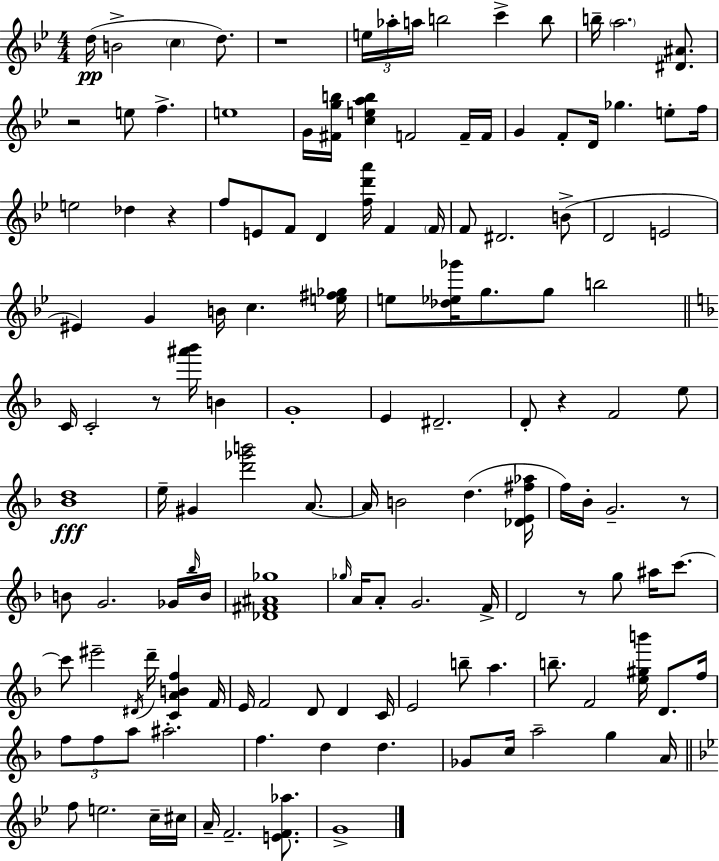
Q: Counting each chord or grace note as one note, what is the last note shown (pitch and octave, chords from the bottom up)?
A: G4